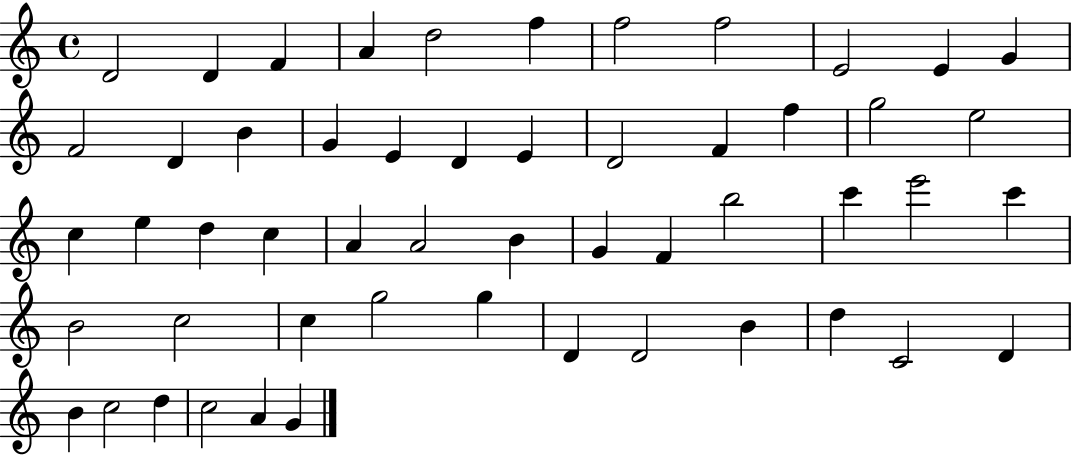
X:1
T:
M:C
L:1/8
K:C
D4 D2 F2 | A2 d4 f2 | f4 f4 | E4 E2 G2 |
F4 D2 B2 | G2 E2 D2 E2 | D4 F2 f2 | g4 e4 |
c2 e2 d2 c2 | A2 A4 B2 | G2 F2 b4 | c'2 e'4 c'2 |
B4 c4 | c2 g4 g2 | D2 D4 B2 | d2 C4 D2 |
B2 c4 d2 | c4 A2 G2 |]